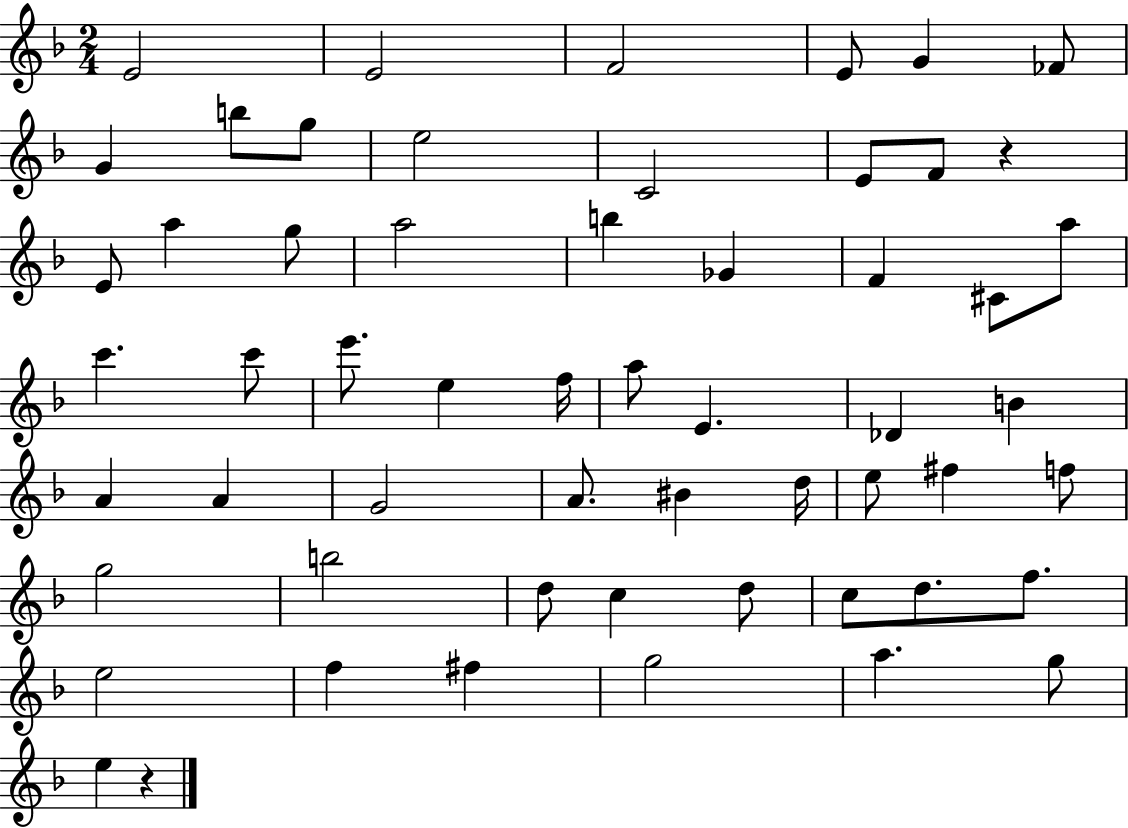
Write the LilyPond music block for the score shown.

{
  \clef treble
  \numericTimeSignature
  \time 2/4
  \key f \major
  e'2 | e'2 | f'2 | e'8 g'4 fes'8 | \break g'4 b''8 g''8 | e''2 | c'2 | e'8 f'8 r4 | \break e'8 a''4 g''8 | a''2 | b''4 ges'4 | f'4 cis'8 a''8 | \break c'''4. c'''8 | e'''8. e''4 f''16 | a''8 e'4. | des'4 b'4 | \break a'4 a'4 | g'2 | a'8. bis'4 d''16 | e''8 fis''4 f''8 | \break g''2 | b''2 | d''8 c''4 d''8 | c''8 d''8. f''8. | \break e''2 | f''4 fis''4 | g''2 | a''4. g''8 | \break e''4 r4 | \bar "|."
}